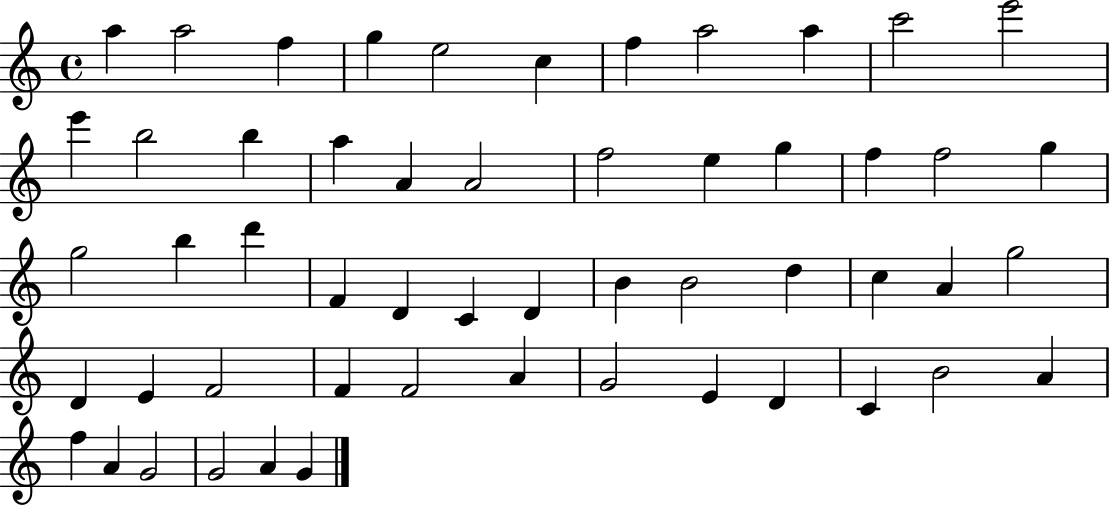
A5/q A5/h F5/q G5/q E5/h C5/q F5/q A5/h A5/q C6/h E6/h E6/q B5/h B5/q A5/q A4/q A4/h F5/h E5/q G5/q F5/q F5/h G5/q G5/h B5/q D6/q F4/q D4/q C4/q D4/q B4/q B4/h D5/q C5/q A4/q G5/h D4/q E4/q F4/h F4/q F4/h A4/q G4/h E4/q D4/q C4/q B4/h A4/q F5/q A4/q G4/h G4/h A4/q G4/q